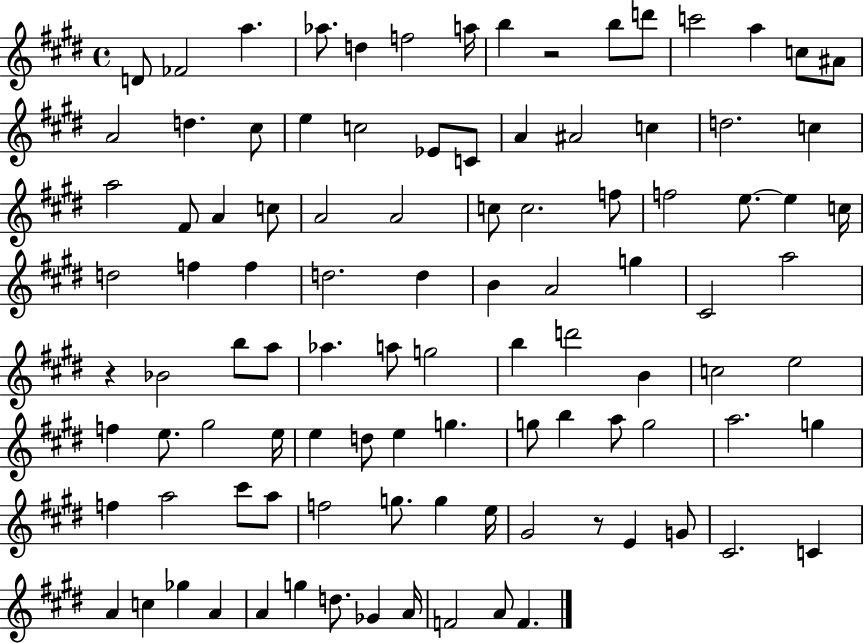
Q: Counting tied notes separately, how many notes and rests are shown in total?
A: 102